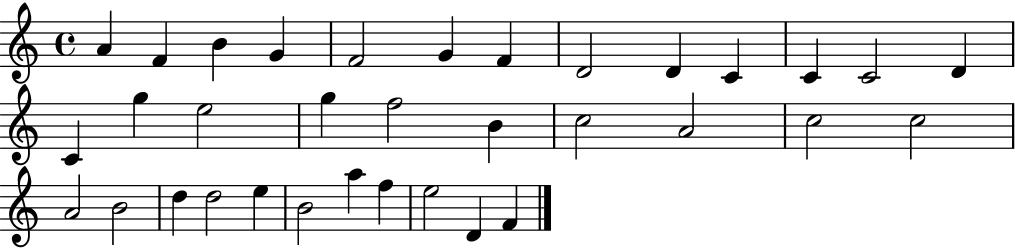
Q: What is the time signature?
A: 4/4